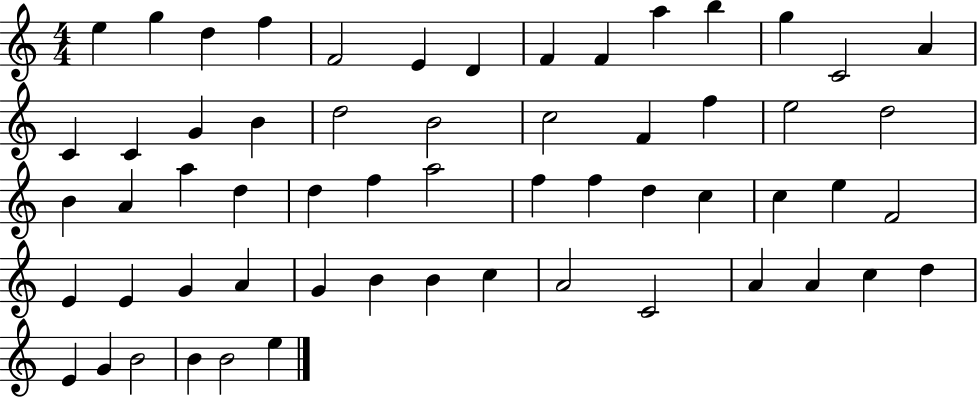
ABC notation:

X:1
T:
M:4/4
L:1/8
K:C
e2 g2 d2 f2 | F4 E2 D2 | F2 F2 a2 b2 | g2 C4 A2 |
C2 C2 G2 B2 | d4 B4 | c4 F2 f2 | e4 d4 |
B2 A2 a2 d2 | d2 f2 a4 | f2 f2 d2 c2 | c2 e2 F4 |
E2 E2 G2 A2 | G2 B2 B2 c2 | A4 C4 | A2 A2 c2 d2 |
E2 G2 B4 | B2 B4 e2 |]